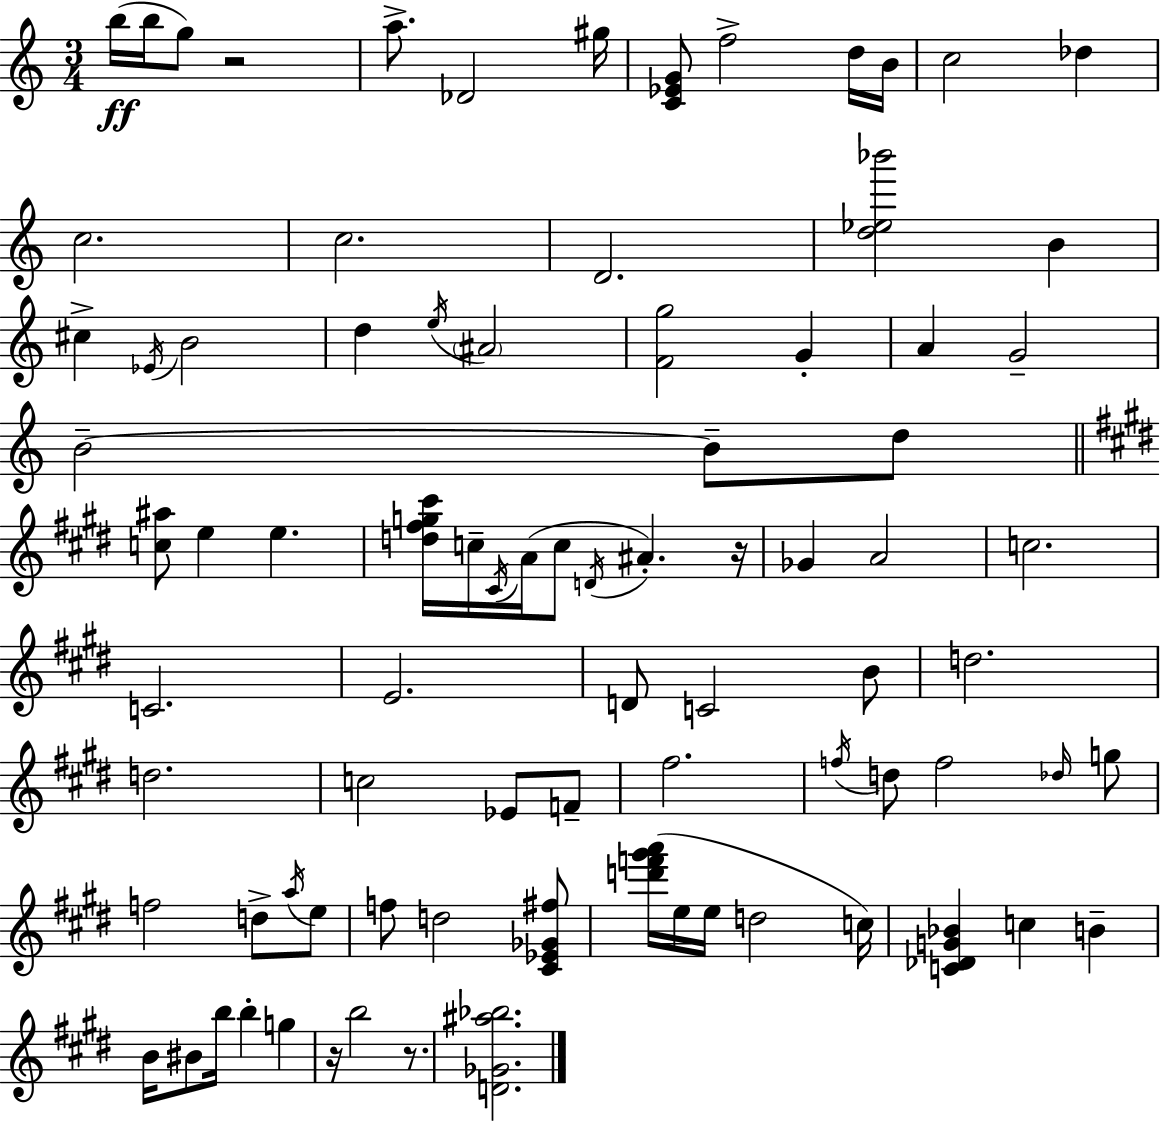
{
  \clef treble
  \numericTimeSignature
  \time 3/4
  \key c \major
  b''16(\ff b''16 g''8) r2 | a''8.-> des'2 gis''16 | <c' ees' g'>8 f''2-> d''16 b'16 | c''2 des''4 | \break c''2. | c''2. | d'2. | <d'' ees'' bes'''>2 b'4 | \break cis''4-> \acciaccatura { ees'16 } b'2 | d''4 \acciaccatura { e''16 } \parenthesize ais'2 | <f' g''>2 g'4-. | a'4 g'2-- | \break b'2--~ b'8-- d''8 | \bar "||" \break \key e \major <c'' ais''>8 e''4 e''4. | <d'' fis'' g'' cis'''>16 c''16-- \acciaccatura { cis'16 }( a'16 c''8 \acciaccatura { d'16 } ais'4.-.) r16 | ges'4 a'2 | c''2. | \break c'2. | e'2. | d'8 c'2 b'8 | d''2. | \break d''2. | c''2 ees'8 f'8-- | fis''2. | \acciaccatura { f''16 } d''8 f''2 \grace { des''16 } g''8 | \break f''2 d''8-> \acciaccatura { a''16 } e''8 | f''8 d''2 <cis' ees' ges' fis''>8 | <d''' f''' gis''' a'''>16( e''16 e''16 d''2 c''16) | <c' des' g' bes'>4 c''4 b'4-- | \break b'16 bis'8 b''16 b''4-. g''4 | r16 b''2 r8. | <d' ges' ais'' bes''>2. | \bar "|."
}